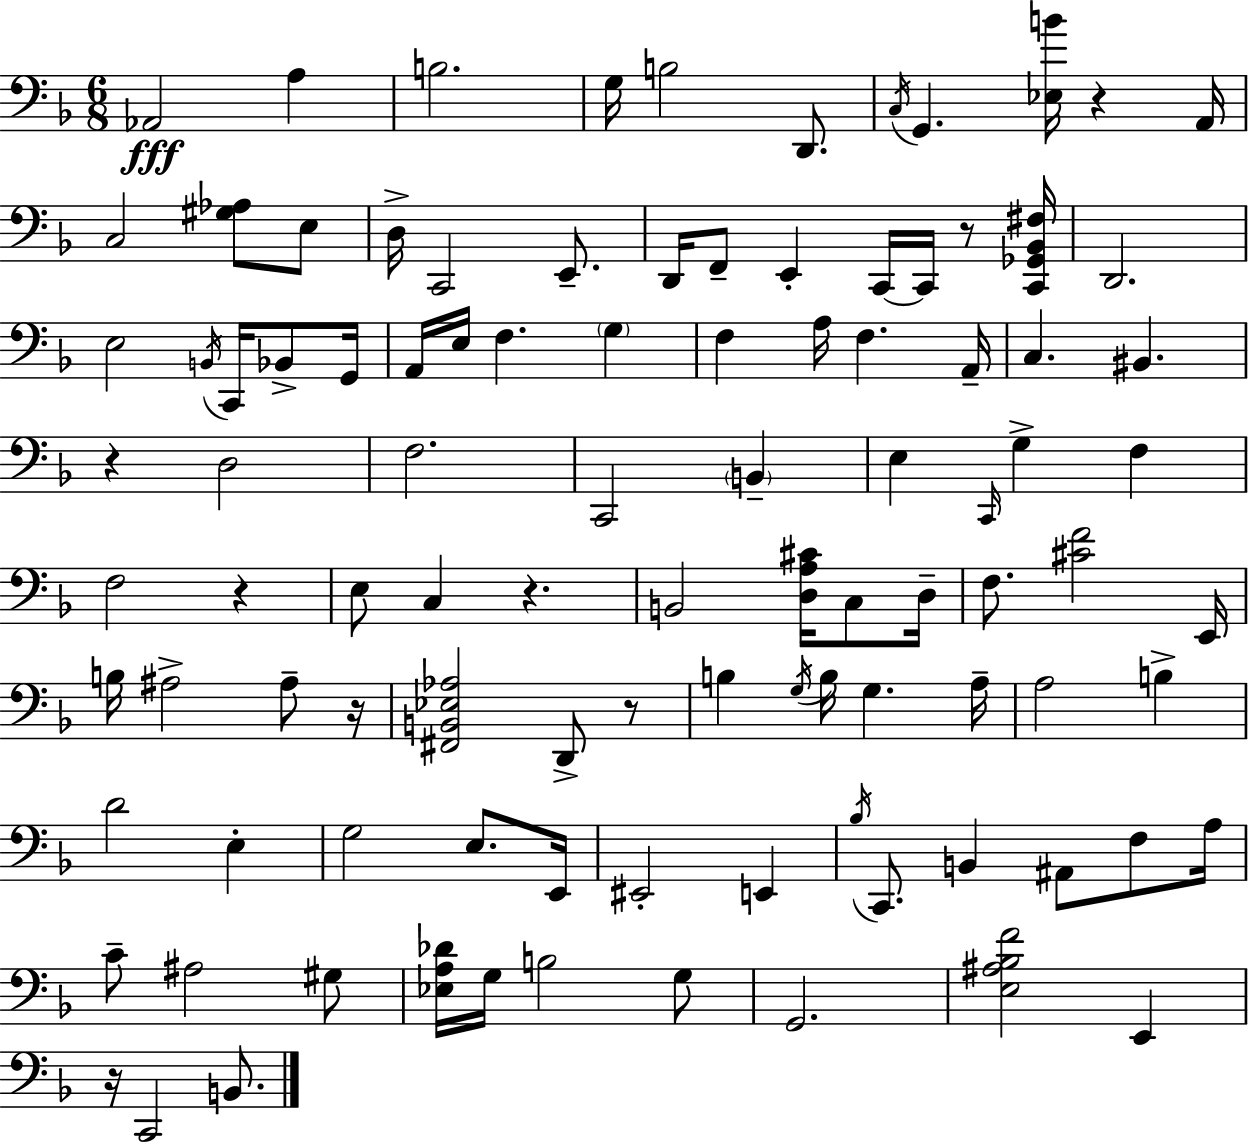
{
  \clef bass
  \numericTimeSignature
  \time 6/8
  \key f \major
  aes,2\fff a4 | b2. | g16 b2 d,8. | \acciaccatura { c16 } g,4. <ees b'>16 r4 a,16 | \break c2 <gis aes>8 e8 | d16-> c,2 e,8.-- | d,16 f,8-- e,4-. c,16~ c,16 r8 <c, ges, bes, fis>16 | d,2. | \break e2 \acciaccatura { b,16 } c,16 bes,8-> g,16 | a,16 e16 f4. \parenthesize g4 | f4 a16 f4. a,16-- | c4. bis,4. | \break r4 d2 | f2. | c,2 \parenthesize b,4-- | e4 \grace { c,16 } g4-> f4 | \break f2 r4 | e8 c4 r4. | b,2 <d a cis'>16 c8 d16-- | f8. <cis' f'>2 e,16 | \break b16 ais2-> ais8-- r16 | <fis, b, ees aes>2 d,8-> r8 | b4 \acciaccatura { g16 } b16 g4. a16-- | a2 b4-> | \break d'2 e4-. | g2 e8. e,16 | eis,2-. e,4 | \acciaccatura { bes16 } c,8. b,4 ais,8 f8 a16 | \break c'8-- ais2 gis8 | <ees a des'>16 g16 b2 g8 | g,2. | <e ais bes f'>2 e,4 | \break r16 c,2 b,8. | \bar "|."
}